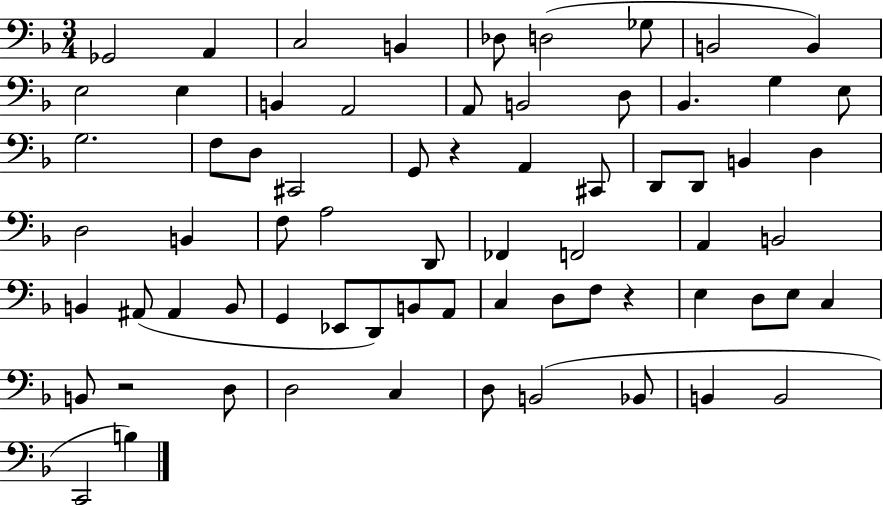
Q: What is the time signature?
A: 3/4